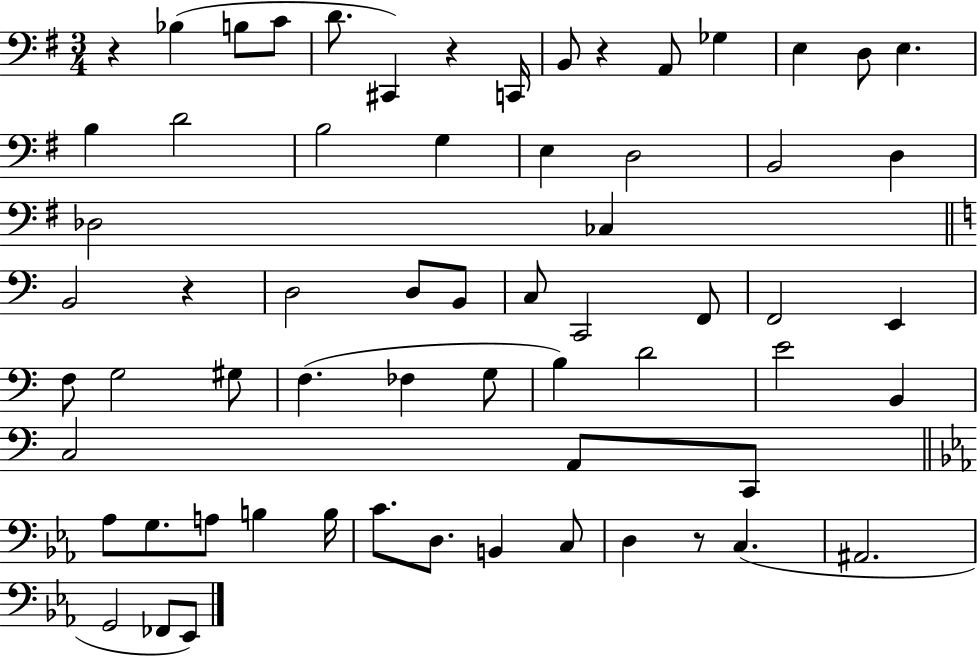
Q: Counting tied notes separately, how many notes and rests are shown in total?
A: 64